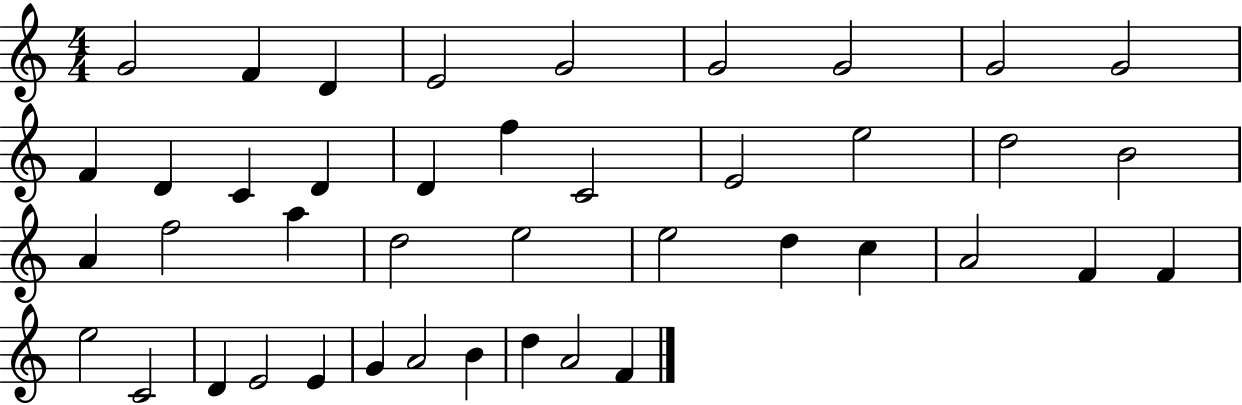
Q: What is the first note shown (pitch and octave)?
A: G4